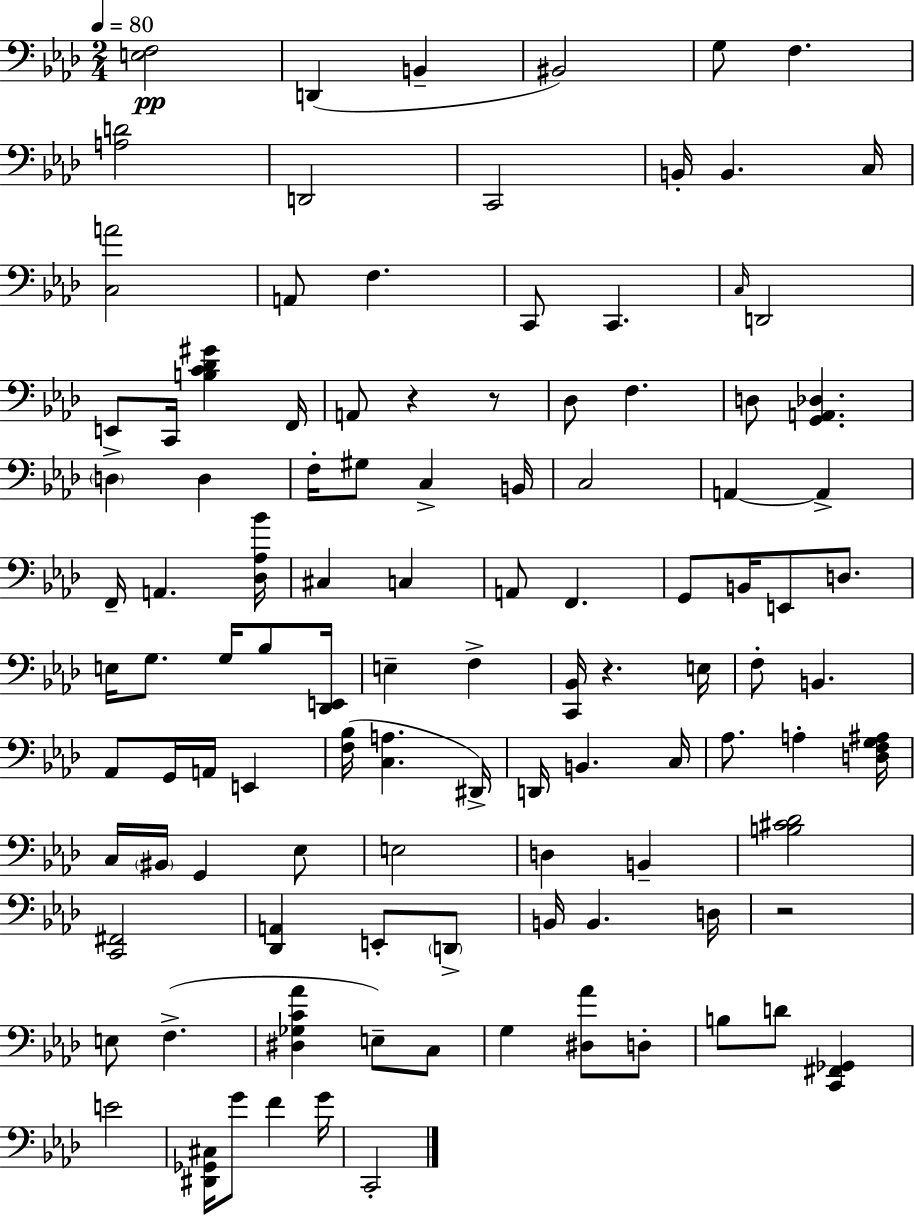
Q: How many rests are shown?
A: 4